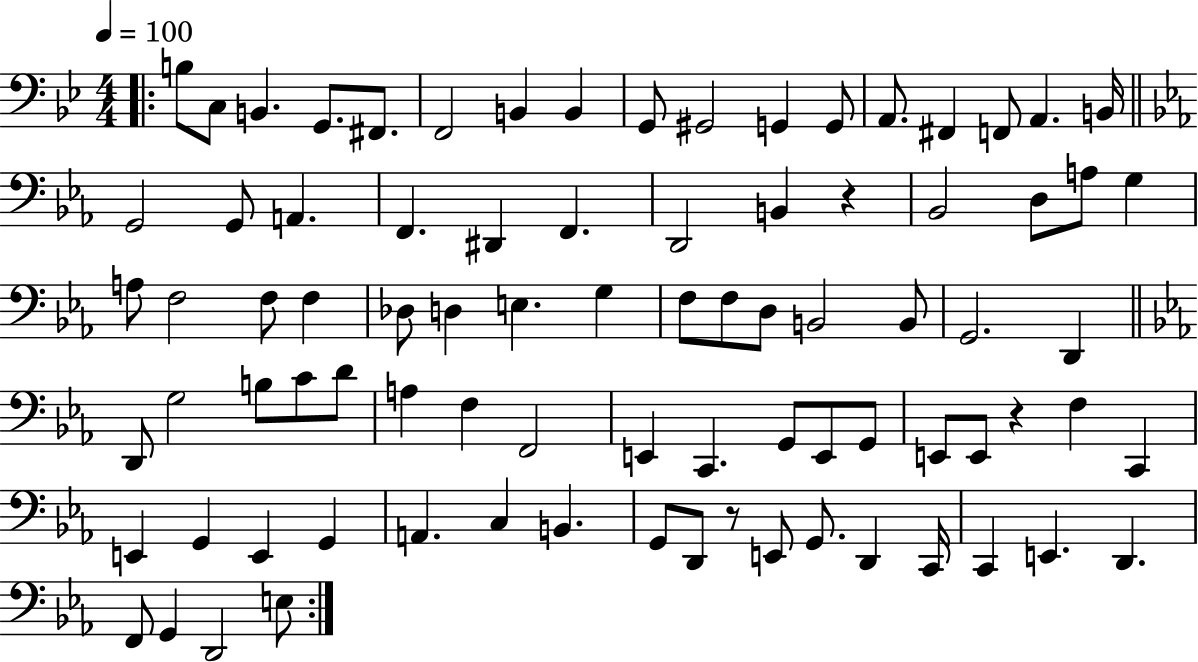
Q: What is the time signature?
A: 4/4